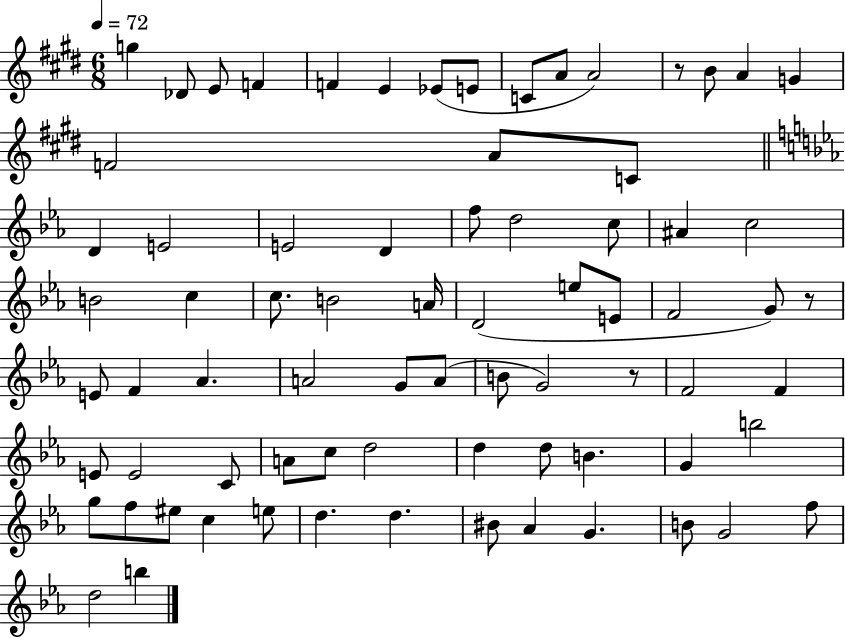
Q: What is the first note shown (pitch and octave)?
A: G5